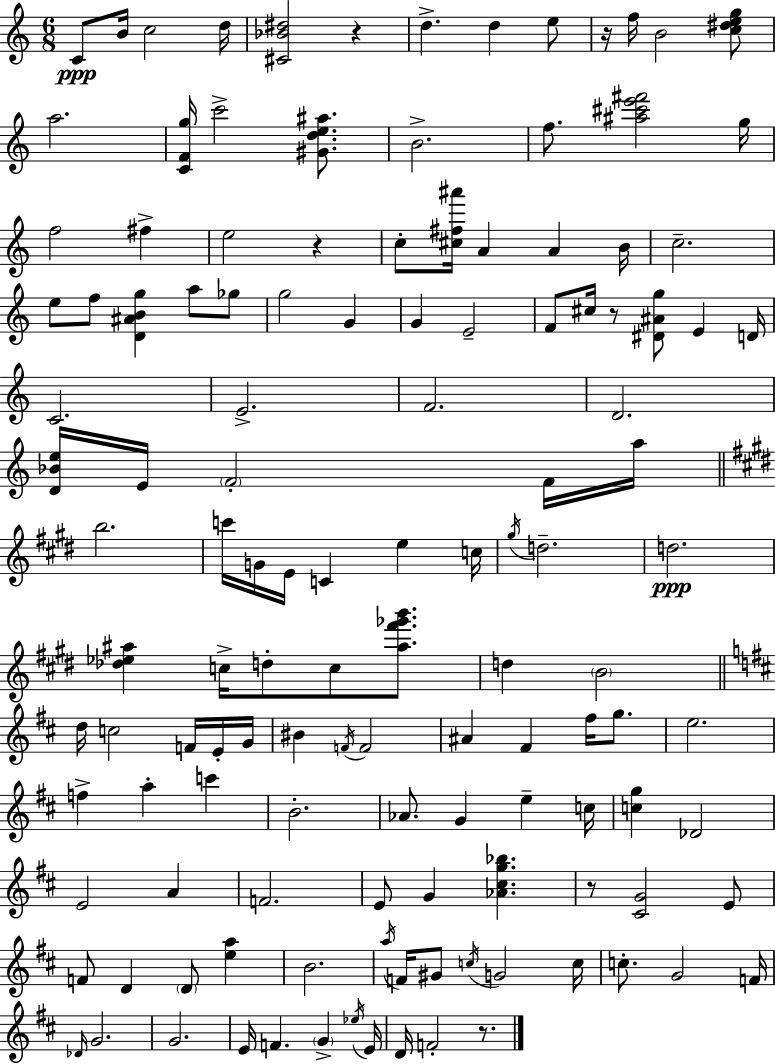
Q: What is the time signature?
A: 6/8